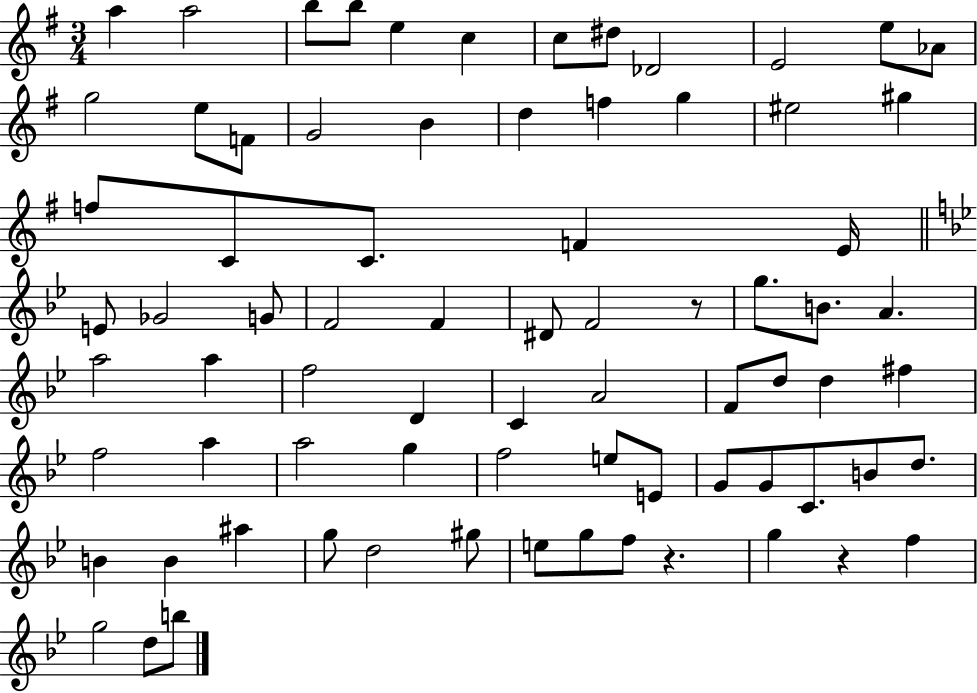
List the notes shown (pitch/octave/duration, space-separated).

A5/q A5/h B5/e B5/e E5/q C5/q C5/e D#5/e Db4/h E4/h E5/e Ab4/e G5/h E5/e F4/e G4/h B4/q D5/q F5/q G5/q E#5/h G#5/q F5/e C4/e C4/e. F4/q E4/s E4/e Gb4/h G4/e F4/h F4/q D#4/e F4/h R/e G5/e. B4/e. A4/q. A5/h A5/q F5/h D4/q C4/q A4/h F4/e D5/e D5/q F#5/q F5/h A5/q A5/h G5/q F5/h E5/e E4/e G4/e G4/e C4/e. B4/e D5/e. B4/q B4/q A#5/q G5/e D5/h G#5/e E5/e G5/e F5/e R/q. G5/q R/q F5/q G5/h D5/e B5/e